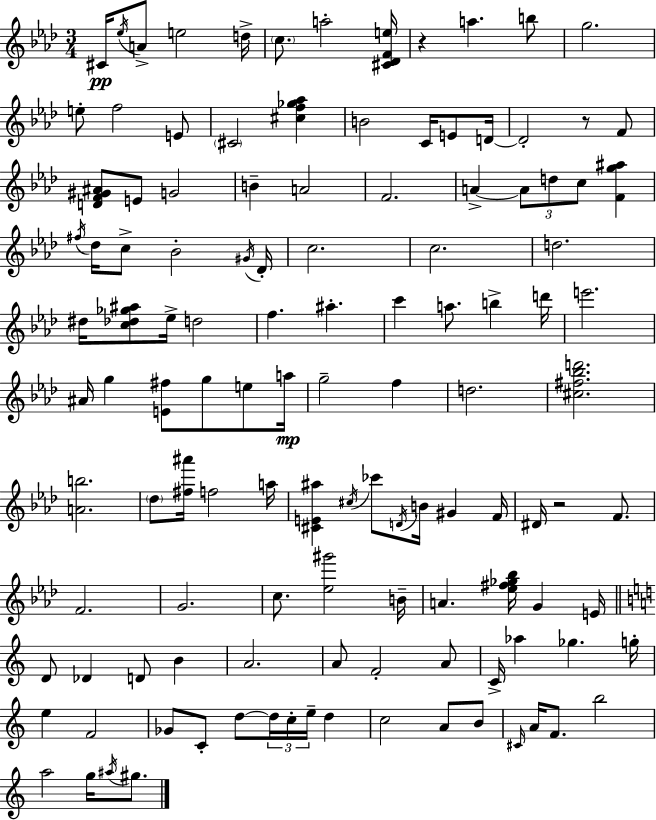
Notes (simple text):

C#4/s {Eb5/s} A4/e E5/h D5/s C5/e. A5/h [C#4,Db4,F4,E5]/s R/q A5/q. B5/e G5/h. E5/e F5/h E4/e C#4/h [C#5,F5,Gb5,Ab5]/q B4/h C4/s E4/e D4/s D4/h R/e F4/e [D4,F4,G#4,A#4]/e E4/e G4/h B4/q A4/h F4/h. A4/q 3(A4/e D5/e C5/e) [F4,G5,A#5]/q {F#5/s} Db5/s C5/e Bb4/h {G#4/s} Db4/s C5/h. C5/h. D5/h. D#5/s [C5,Db5,Gb5,A#5]/e Eb5/s D5/h F5/q. A#5/q. C6/q A5/e. B5/q D6/s E6/h. A#4/s G5/q [E4,F#5]/e G5/e E5/e A5/s G5/h F5/q D5/h. [C#5,F#5,Bb5,D6]/h. [A4,B5]/h. Db5/e [F#5,A#6]/s F5/h A5/s [C#4,E4,A#5]/q {C#5/s} Cb6/e {D4/s} B4/s G#4/q F4/s D#4/s R/h F4/e. F4/h. G4/h. C5/e. [Eb5,G#6]/h B4/s A4/q. [Eb5,F#5,Gb5,Bb5]/s G4/q E4/s D4/e Db4/q D4/e B4/q A4/h. A4/e F4/h A4/e C4/s Ab5/q Gb5/q. G5/s E5/q F4/h Gb4/e C4/e D5/e 3(D5/s C5/s E5/s) D5/q C5/h A4/e B4/e {C#4/s} A4/s F4/e. B5/h A5/h G5/s {A#5/s} G#5/e.